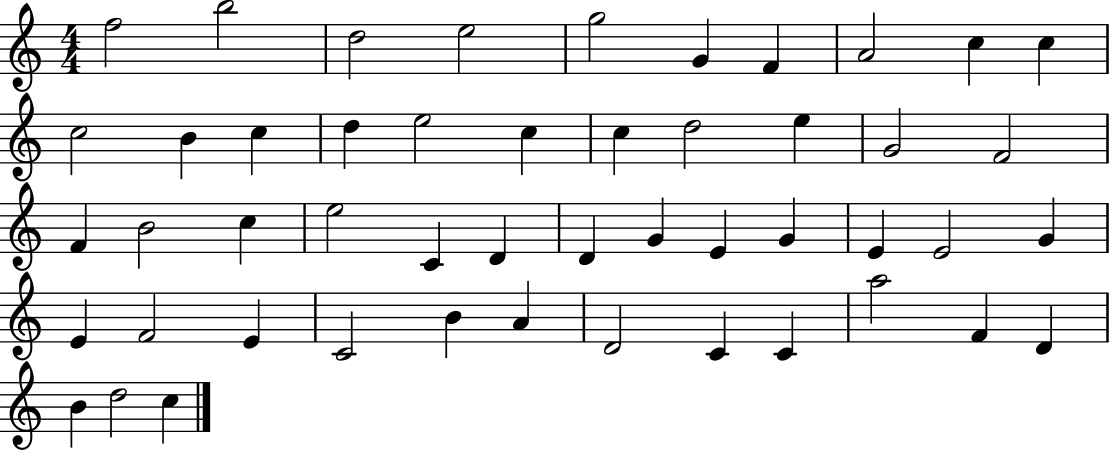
{
  \clef treble
  \numericTimeSignature
  \time 4/4
  \key c \major
  f''2 b''2 | d''2 e''2 | g''2 g'4 f'4 | a'2 c''4 c''4 | \break c''2 b'4 c''4 | d''4 e''2 c''4 | c''4 d''2 e''4 | g'2 f'2 | \break f'4 b'2 c''4 | e''2 c'4 d'4 | d'4 g'4 e'4 g'4 | e'4 e'2 g'4 | \break e'4 f'2 e'4 | c'2 b'4 a'4 | d'2 c'4 c'4 | a''2 f'4 d'4 | \break b'4 d''2 c''4 | \bar "|."
}